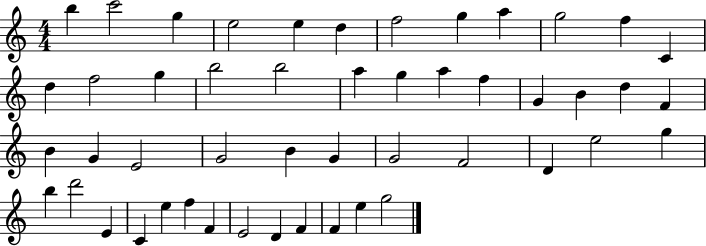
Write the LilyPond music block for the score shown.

{
  \clef treble
  \numericTimeSignature
  \time 4/4
  \key c \major
  b''4 c'''2 g''4 | e''2 e''4 d''4 | f''2 g''4 a''4 | g''2 f''4 c'4 | \break d''4 f''2 g''4 | b''2 b''2 | a''4 g''4 a''4 f''4 | g'4 b'4 d''4 f'4 | \break b'4 g'4 e'2 | g'2 b'4 g'4 | g'2 f'2 | d'4 e''2 g''4 | \break b''4 d'''2 e'4 | c'4 e''4 f''4 f'4 | e'2 d'4 f'4 | f'4 e''4 g''2 | \break \bar "|."
}